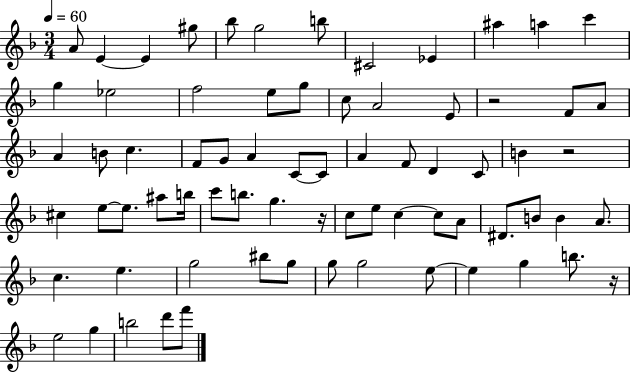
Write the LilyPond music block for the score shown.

{
  \clef treble
  \numericTimeSignature
  \time 3/4
  \key f \major
  \tempo 4 = 60
  a'8 e'4~ e'4 gis''8 | bes''8 g''2 b''8 | cis'2 ees'4 | ais''4 a''4 c'''4 | \break g''4 ees''2 | f''2 e''8 g''8 | c''8 a'2 e'8 | r2 f'8 a'8 | \break a'4 b'8 c''4. | f'8 g'8 a'4 c'8~ c'8 | a'4 f'8 d'4 c'8 | b'4 r2 | \break cis''4 e''8~ e''8. ais''8 b''16 | c'''8 b''8. g''4. r16 | c''8 e''8 c''4~ c''8 a'8 | dis'8. b'8 b'4 a'8. | \break c''4. e''4. | g''2 bis''8 g''8 | g''8 g''2 e''8~ | e''4 g''4 b''8. r16 | \break e''2 g''4 | b''2 d'''8 f'''8 | \bar "|."
}